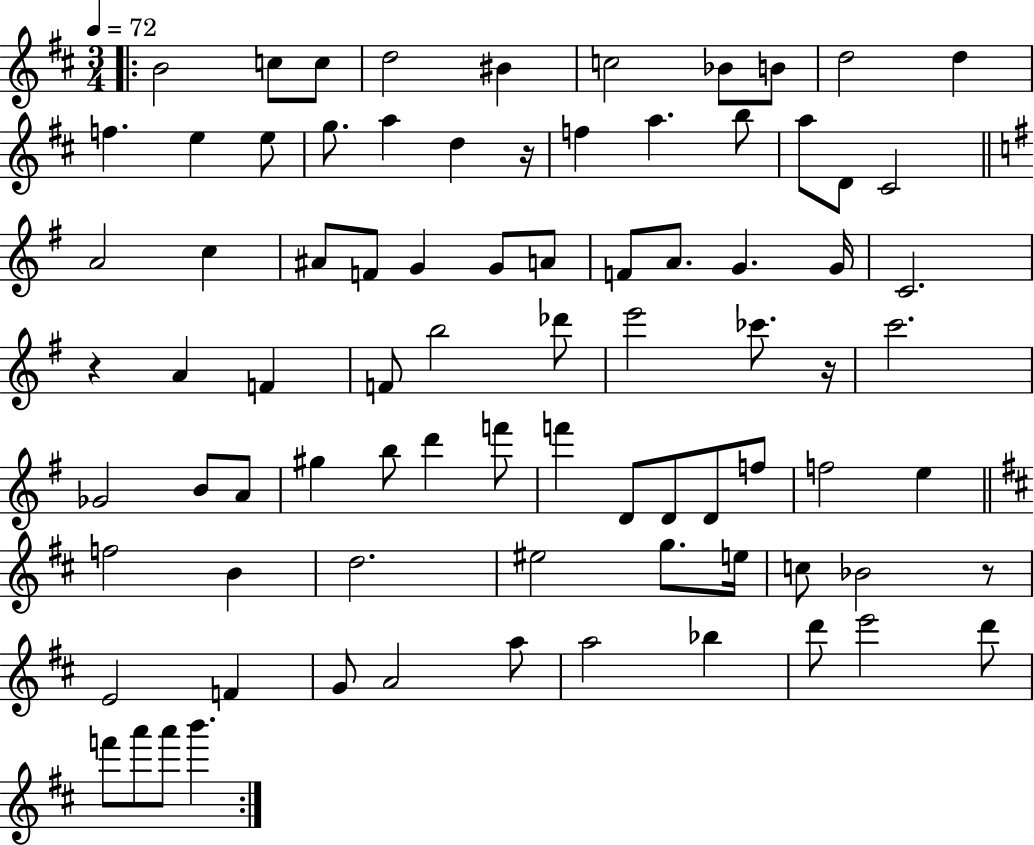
B4/h C5/e C5/e D5/h B#4/q C5/h Bb4/e B4/e D5/h D5/q F5/q. E5/q E5/e G5/e. A5/q D5/q R/s F5/q A5/q. B5/e A5/e D4/e C#4/h A4/h C5/q A#4/e F4/e G4/q G4/e A4/e F4/e A4/e. G4/q. G4/s C4/h. R/q A4/q F4/q F4/e B5/h Db6/e E6/h Cb6/e. R/s C6/h. Gb4/h B4/e A4/e G#5/q B5/e D6/q F6/e F6/q D4/e D4/e D4/e F5/e F5/h E5/q F5/h B4/q D5/h. E#5/h G5/e. E5/s C5/e Bb4/h R/e E4/h F4/q G4/e A4/h A5/e A5/h Bb5/q D6/e E6/h D6/e F6/e A6/e A6/e B6/q.